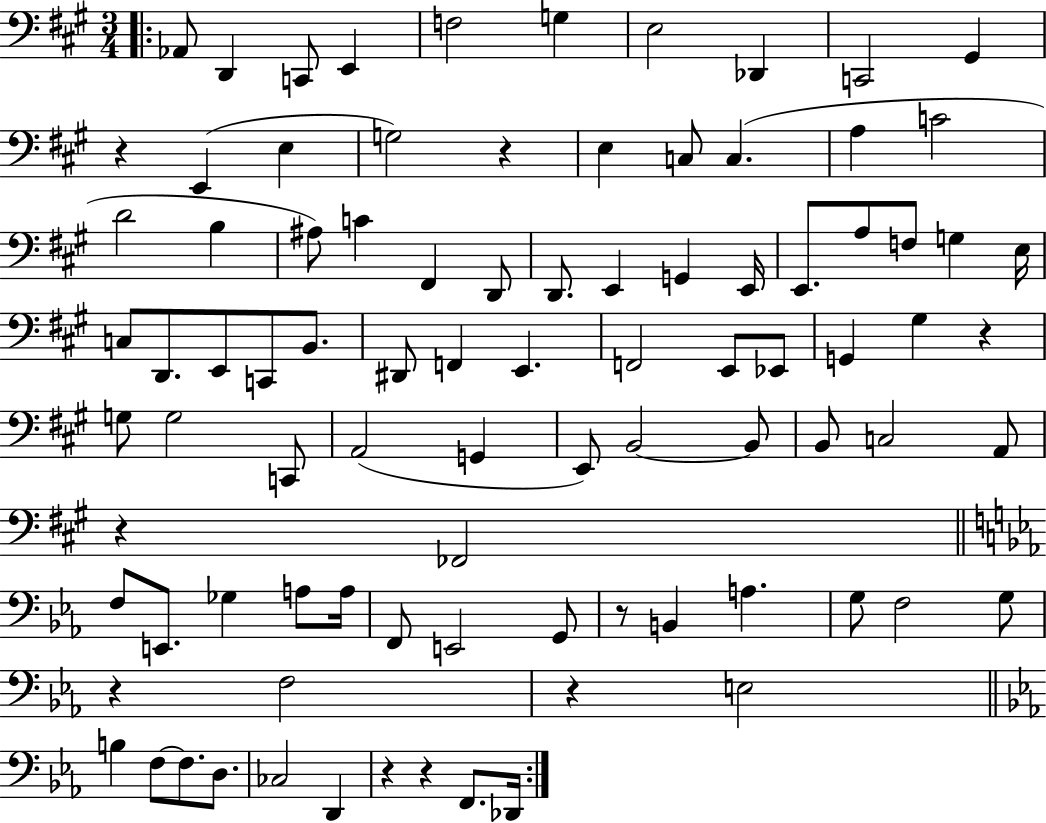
Ab2/e D2/q C2/e E2/q F3/h G3/q E3/h Db2/q C2/h G#2/q R/q E2/q E3/q G3/h R/q E3/q C3/e C3/q. A3/q C4/h D4/h B3/q A#3/e C4/q F#2/q D2/e D2/e. E2/q G2/q E2/s E2/e. A3/e F3/e G3/q E3/s C3/e D2/e. E2/e C2/e B2/e. D#2/e F2/q E2/q. F2/h E2/e Eb2/e G2/q G#3/q R/q G3/e G3/h C2/e A2/h G2/q E2/e B2/h B2/e B2/e C3/h A2/e R/q Fb2/h F3/e E2/e. Gb3/q A3/e A3/s F2/e E2/h G2/e R/e B2/q A3/q. G3/e F3/h G3/e R/q F3/h R/q E3/h B3/q F3/e F3/e. D3/e. Cb3/h D2/q R/q R/q F2/e. Db2/s